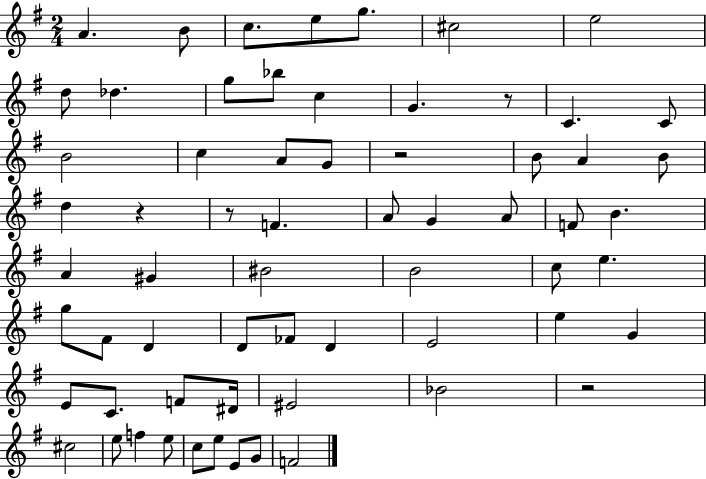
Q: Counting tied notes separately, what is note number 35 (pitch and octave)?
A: E5